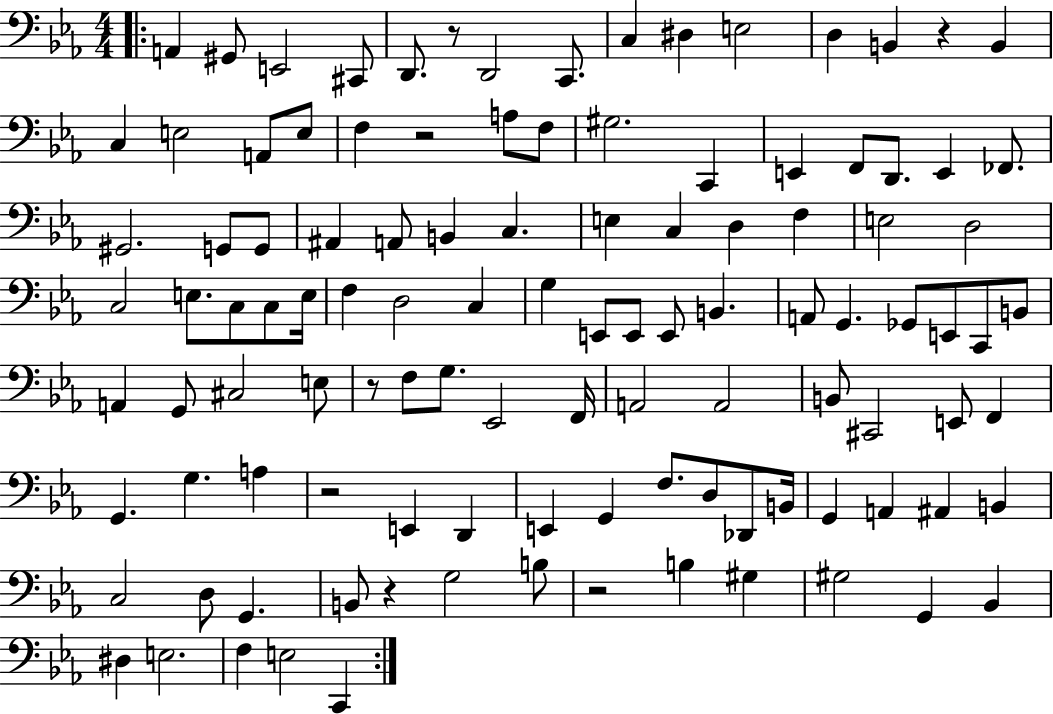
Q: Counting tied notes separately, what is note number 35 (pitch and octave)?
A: E3